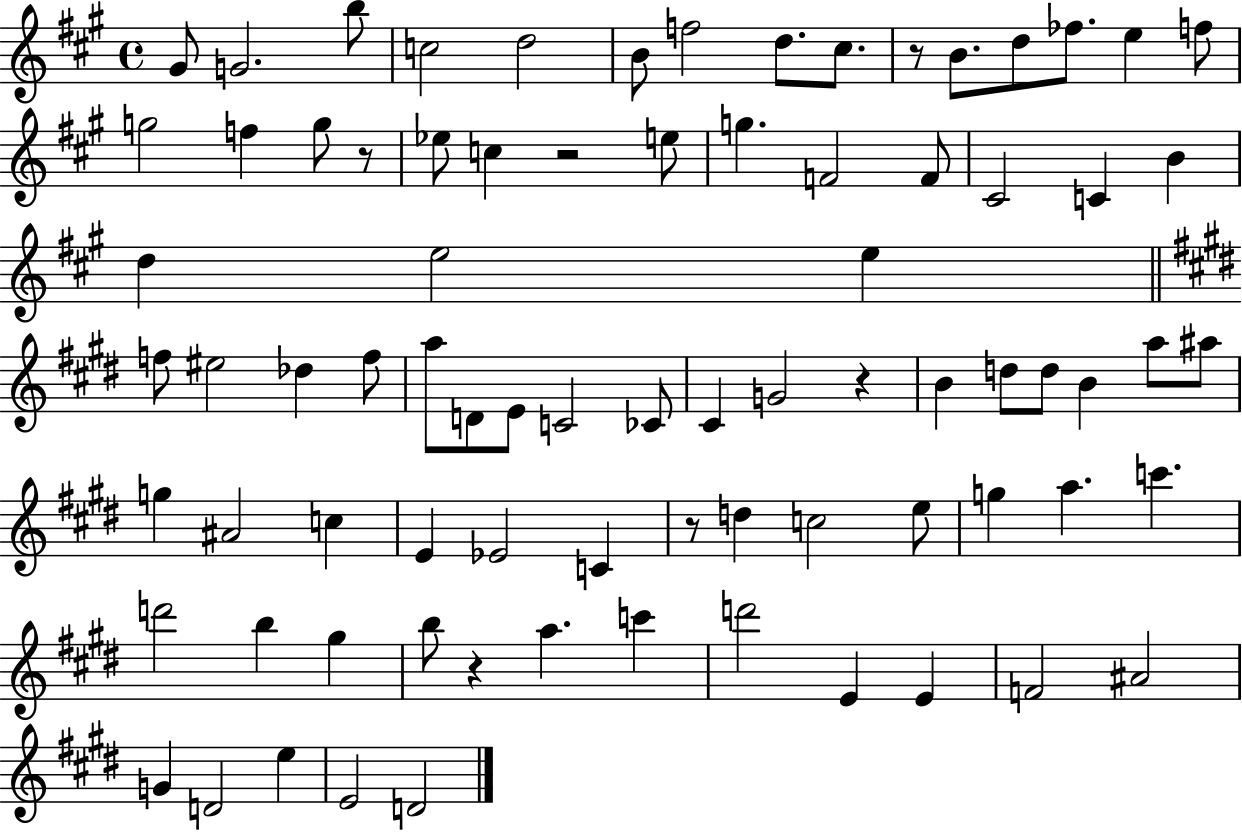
X:1
T:
M:C
L:1/8
K:A
G =G6 b | =c4 d4 | B =f4 d3/2 c3/2 | z B3/2 d _f3/2 e2 =f |
=g4 =f2 =g z | _e =c2 z4 =e | =g3 =F4 =F | C4 =C2 B2 |
d2 e4 e2 ||
K:E
=f ^e4 _d2 =f | a =D E =C4 _C | C2 =G4 z2 | B2 =d =d B2 a ^a |
=g2 ^A4 =c2 | E2 _E4 =C2 | z =d2 =c4 e | =g2 a3 =c'3 |
=d'4 b2 g2 | b z2 a3 =c'2 | =d'4 E2 E2 | =F4 ^A4 |
=G2 =D4 e2 | E4 =D4 |]